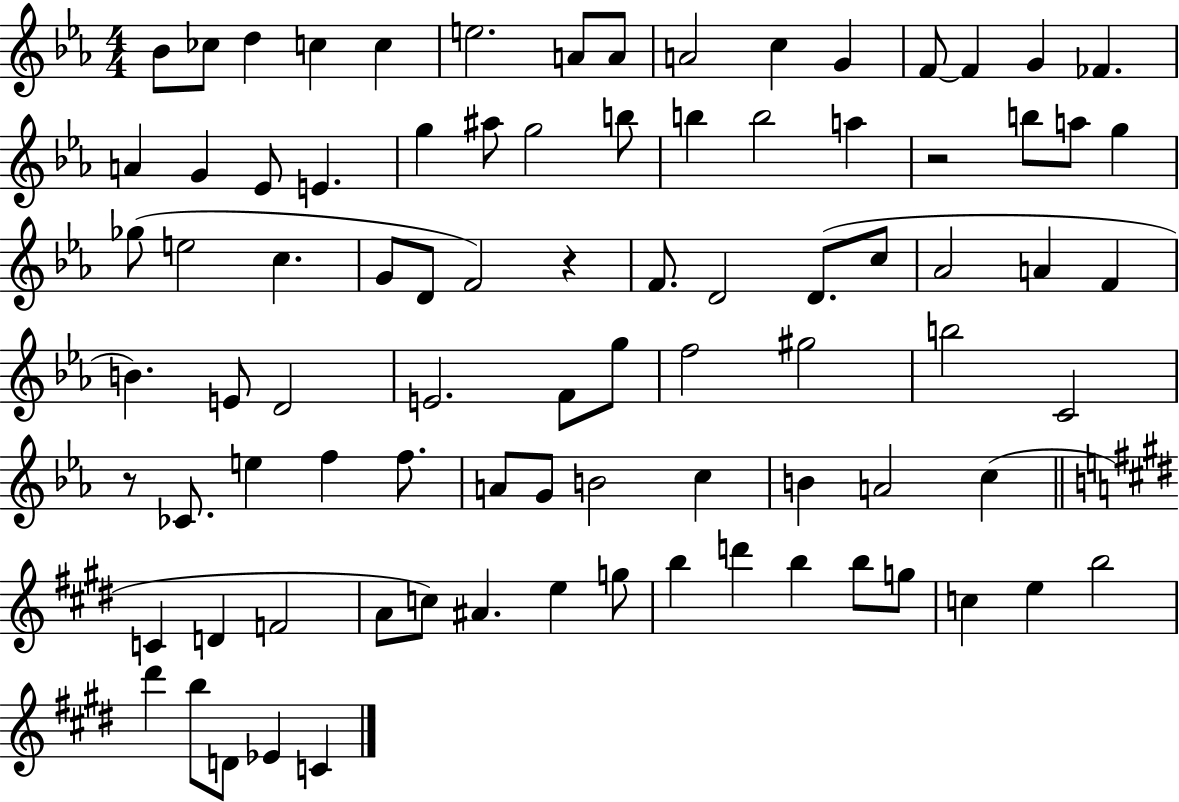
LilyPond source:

{
  \clef treble
  \numericTimeSignature
  \time 4/4
  \key ees \major
  bes'8 ces''8 d''4 c''4 c''4 | e''2. a'8 a'8 | a'2 c''4 g'4 | f'8~ f'4 g'4 fes'4. | \break a'4 g'4 ees'8 e'4. | g''4 ais''8 g''2 b''8 | b''4 b''2 a''4 | r2 b''8 a''8 g''4 | \break ges''8( e''2 c''4. | g'8 d'8 f'2) r4 | f'8. d'2 d'8.( c''8 | aes'2 a'4 f'4 | \break b'4.) e'8 d'2 | e'2. f'8 g''8 | f''2 gis''2 | b''2 c'2 | \break r8 ces'8. e''4 f''4 f''8. | a'8 g'8 b'2 c''4 | b'4 a'2 c''4( | \bar "||" \break \key e \major c'4 d'4 f'2 | a'8 c''8) ais'4. e''4 g''8 | b''4 d'''4 b''4 b''8 g''8 | c''4 e''4 b''2 | \break dis'''4 b''8 d'8 ees'4 c'4 | \bar "|."
}